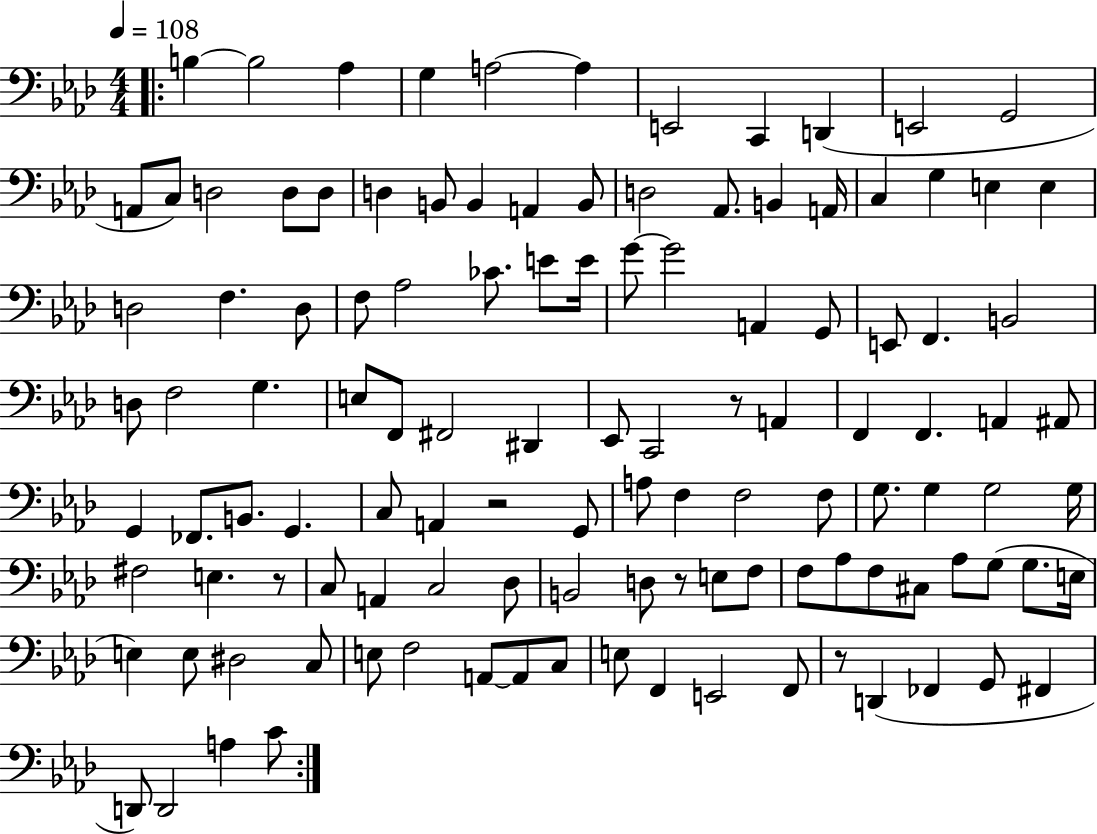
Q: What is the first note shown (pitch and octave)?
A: B3